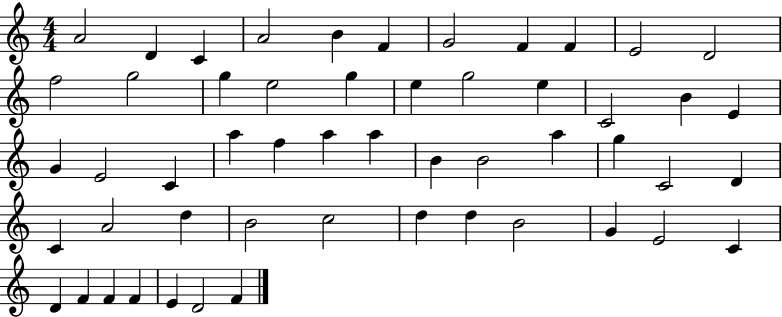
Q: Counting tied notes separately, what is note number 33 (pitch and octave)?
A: G5